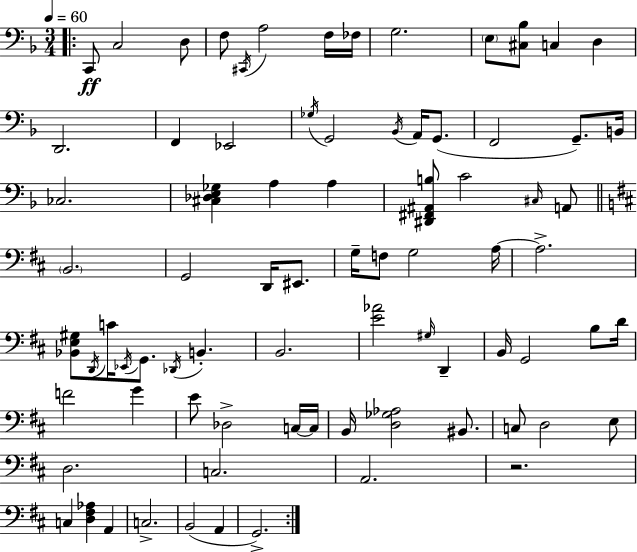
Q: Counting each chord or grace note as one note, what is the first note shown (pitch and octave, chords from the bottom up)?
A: C2